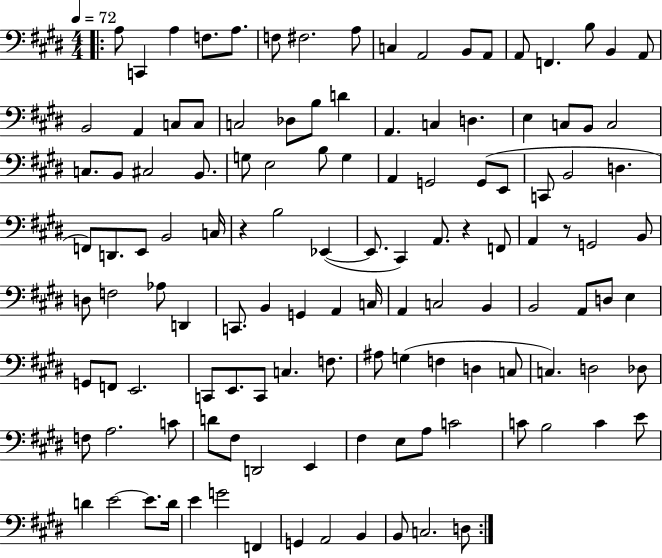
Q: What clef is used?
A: bass